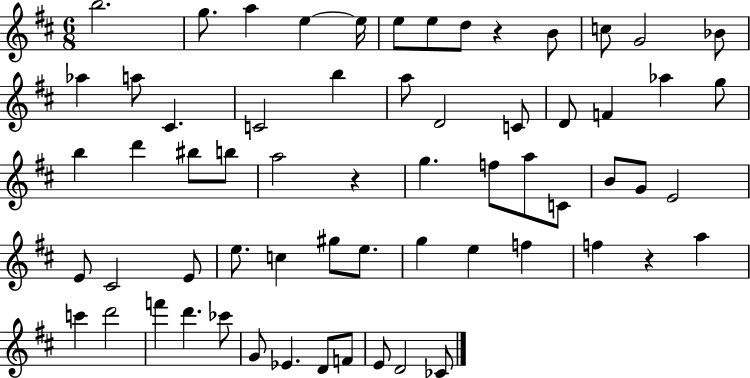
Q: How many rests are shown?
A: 3